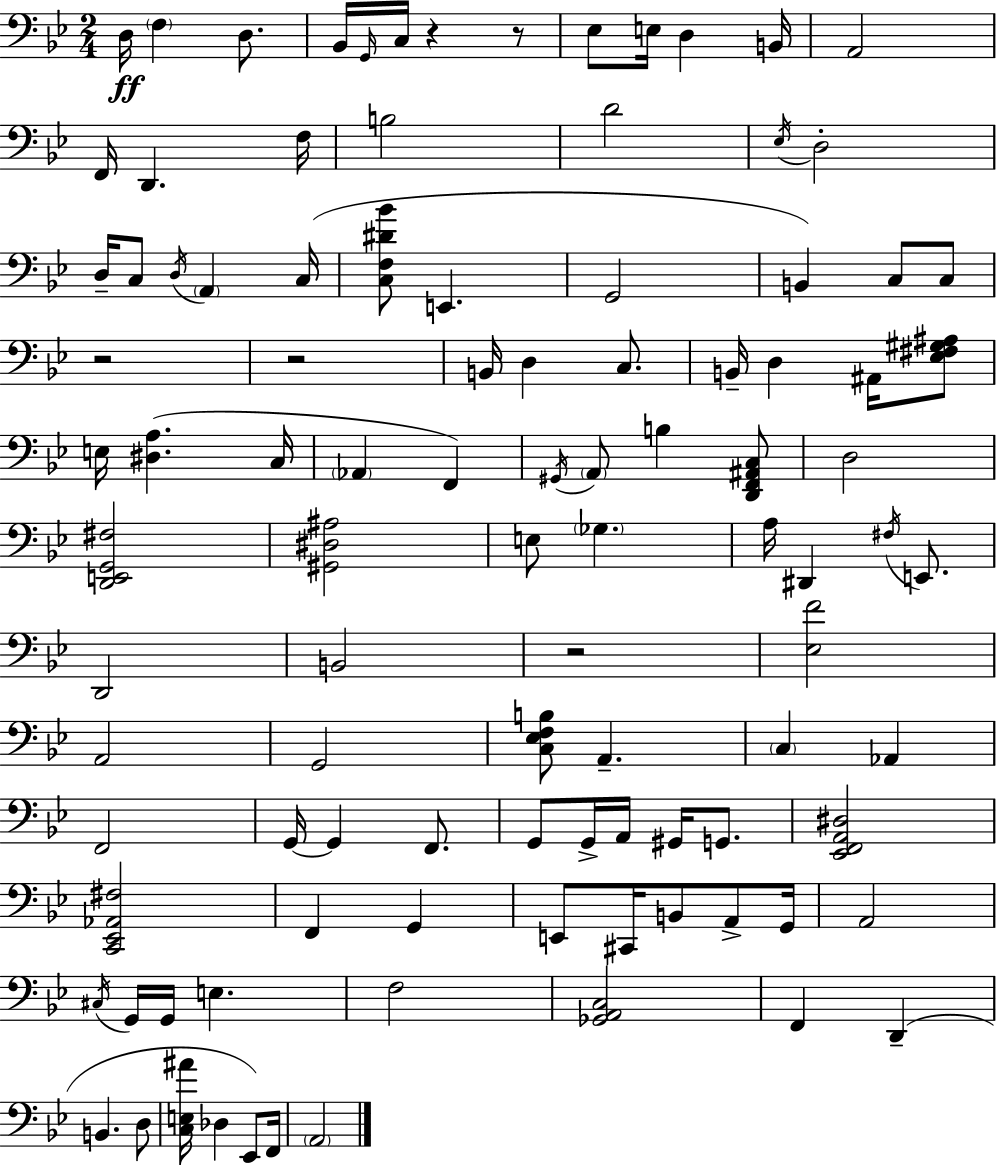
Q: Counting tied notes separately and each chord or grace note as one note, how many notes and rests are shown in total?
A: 102